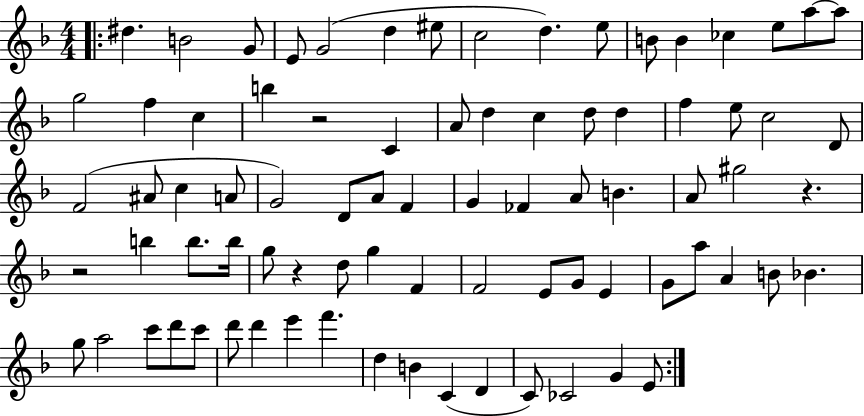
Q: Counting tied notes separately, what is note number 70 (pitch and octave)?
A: D5